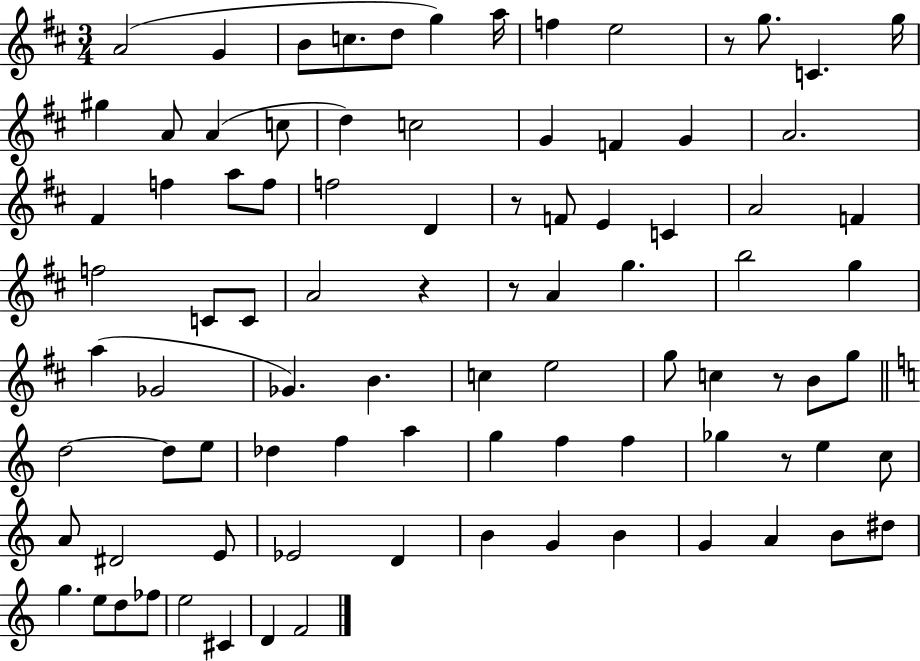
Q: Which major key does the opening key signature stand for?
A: D major